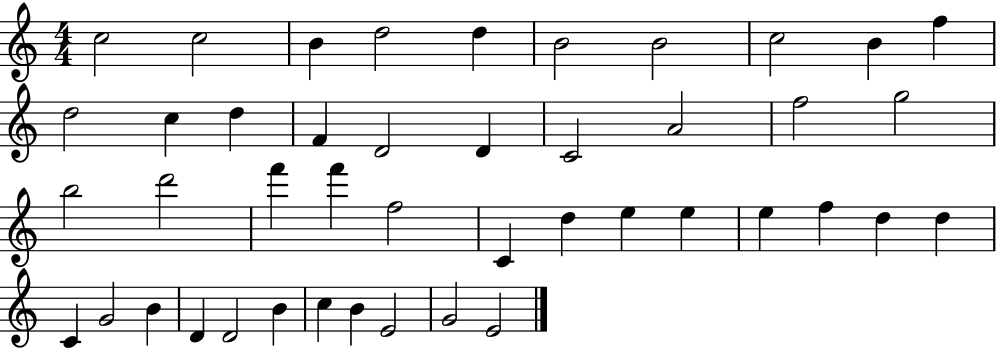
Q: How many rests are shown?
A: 0